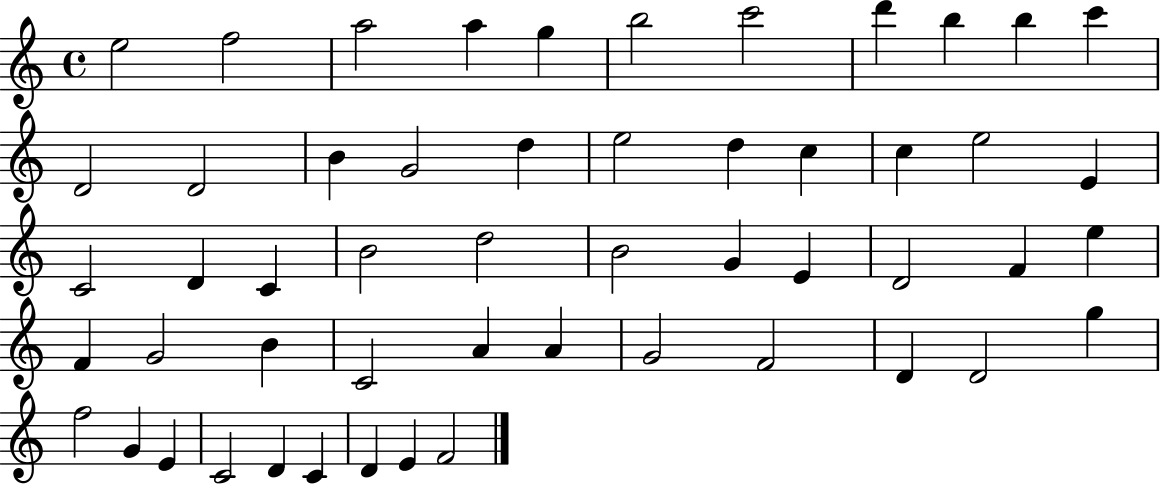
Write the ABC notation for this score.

X:1
T:
M:C
L:1/8
K:C
e4 f4 | a4 a2 g2 | b4 c'4 | d'2 b2 b2 c'2 |
D4 D4 | B2 G4 d2 | e4 d2 c2 | c2 e4 E2 |
C4 D2 C2 | B4 d4 | B4 G2 E2 | D4 F2 e2 |
F2 G4 B2 | C4 A2 A2 | G4 F4 | D2 D4 g2 |
f4 G2 E2 | C4 D2 C2 | D2 E2 F4 |]